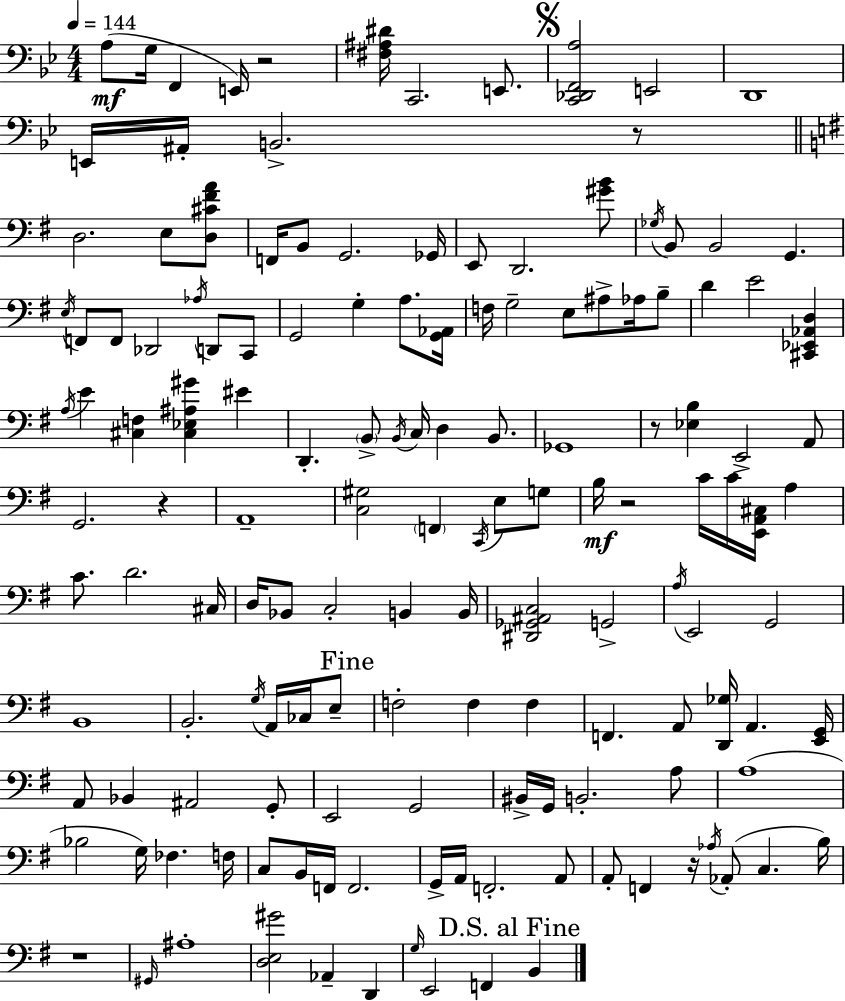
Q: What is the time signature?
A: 4/4